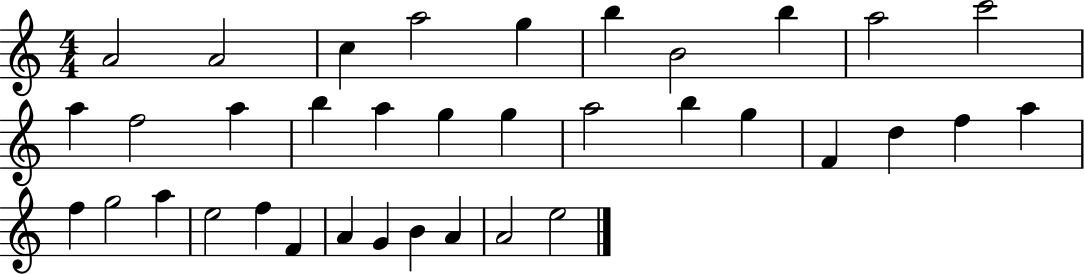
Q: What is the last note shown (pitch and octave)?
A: E5